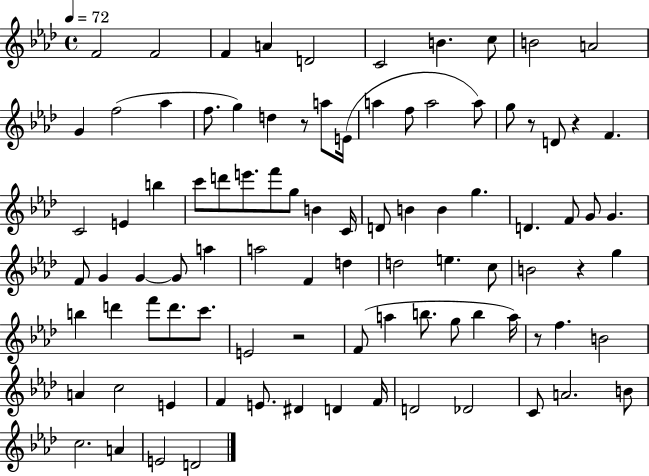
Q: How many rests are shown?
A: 6